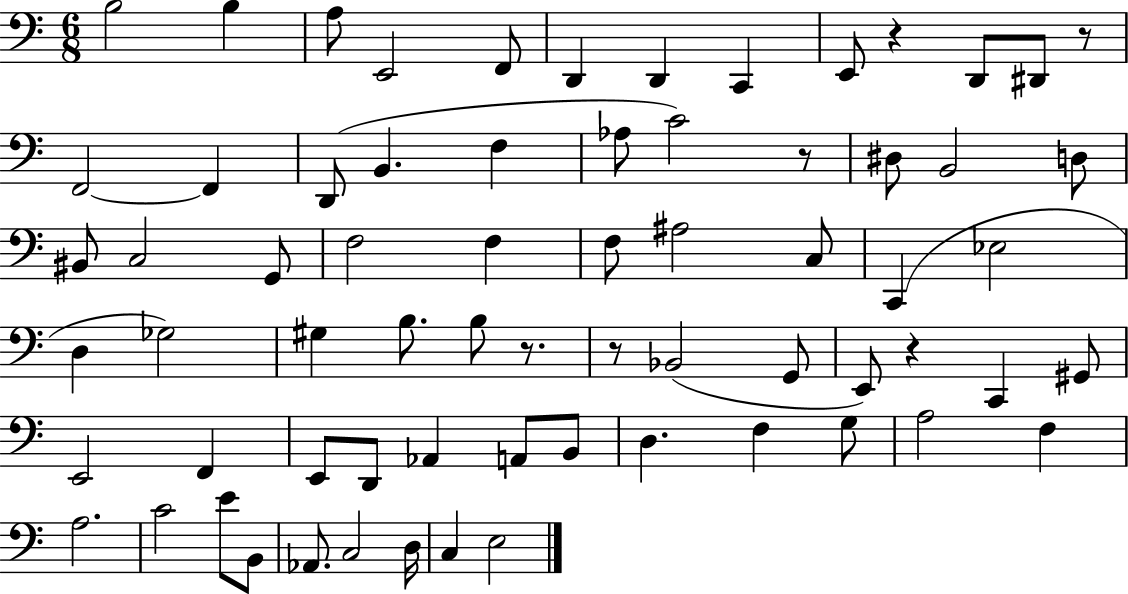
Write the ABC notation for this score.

X:1
T:
M:6/8
L:1/8
K:C clef=bass
B,4 B,2 | A, E,,4 F,, | D,,2 D,,2 C,,2 | E,, z2 D,, ^D,, z |
F,,4- F,,2 | (D,, B,,3 F,2 | _A, C4) z | ^D, B,,4 =D, |
^B,, C,4 G,, | F,4 F,2 | F, ^A,4 C, | (C,,2 _E,4 |
D,2 _G,4) | ^G,2 B,3/2 B, z3/2 | z (_B,,4 G,, | E,,) z2 C,,2 ^G,, |
E,,4 F,,2 | E,, D,, _A,,2 =A,, B,, | D,3 F,2 G, | A,4 F,2 |
A,6 | C4 E B,, | _A,,3/2 C,4 D,/2 | C,2 E,4 |]